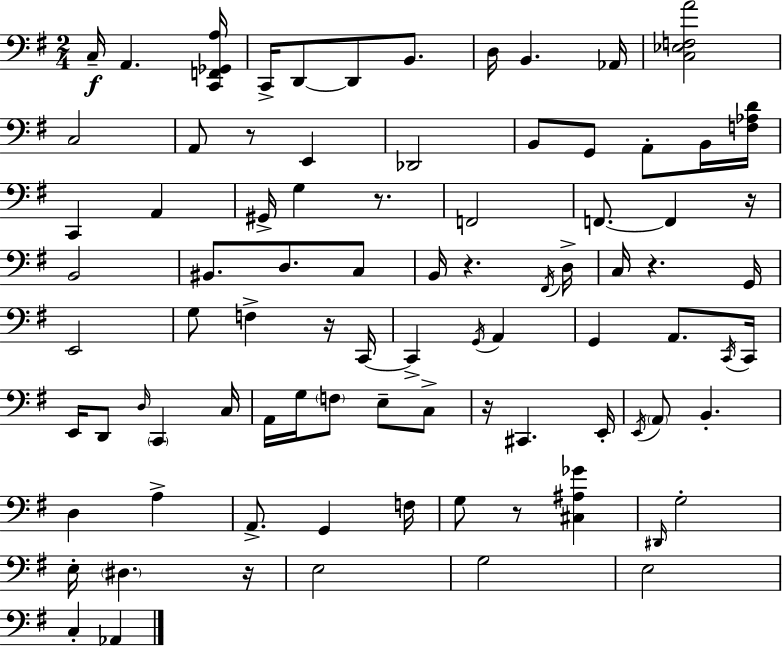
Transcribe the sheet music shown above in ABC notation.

X:1
T:
M:2/4
L:1/8
K:Em clef=bass
!f!!tenuto!C,/2 A,,3 [C,,=F,,_G,,A,]/2 | !accent!C,,/2 D,,- D,, B,,3/2 | D,/2 B,,3 _A,,/2 | [C,_E,=F,A]4 |
C,4 | A,, z E,,2 | _D,,4 | B,, G,, .A,, B,,/2 [=F,_A,D]/2 |
C,,2 A,,2 | !accent!^G,,/2 =G,2 z3/2 | =F,,4 | =F,,3/2- =F,,2 z/2 |
B,,4 | ^B,,3/2 D,3/2 C, | B,,/2 z3 {/F,,/2} !accent!D,/2 | C,/2 z3 G,,/2 |
E,,4 | G, !accent!=F,2 z/2 C,,/2- | !accent!C,,2 {/G,,/2} A,,2 | G,,2 A,,3/2 {/C,,/2} C,,/2 |
E,,/2 D,, {D,/2} C,,2 C,/2 | A,,/2 G,/2 =F, !tenuto!E, !accent!C, | z/2 ^C,,3 .E,,/2 | {/E,,/2} A,, .B,,3 |
D,2 !accent!A,2 | !accent!A,,3/2 G,,2 =F,/2 | G, z [^C,^A,_G]2 | {^D,,/2} .G,4 |
.E,/2 ^D,3 z/2 | E,4 | G,4 | E,4 |
.C,2 _A,,2 |]